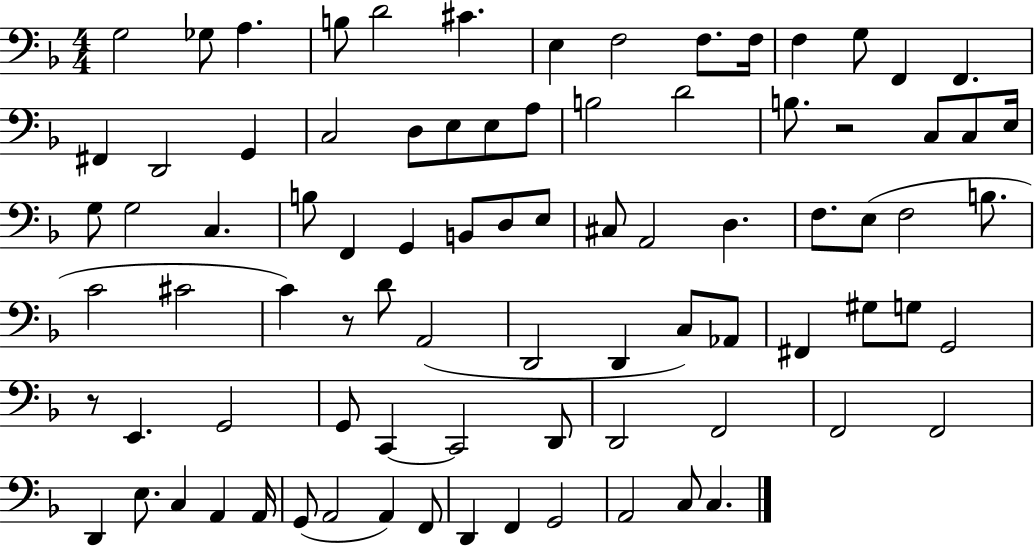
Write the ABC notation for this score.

X:1
T:
M:4/4
L:1/8
K:F clef=bass
G,4 _G, A,3 | =B, D4 ^C3 | E,2 F,4 F,3/2 F,/2 | F,2 G, F,,2 F,,3 |
^F,,2 D,,4 G,,2 | C,4 D, E, E, A, | =B,4 D4 | =B,3/2 z4 C, C, E,/2 |
G, G,4 C,3 | =B, F,,2 G,,2 =B,, D, E, | ^C, A,,4 D,3 | F,3/2 (E, F,4 =B,3/2 |
C4 ^C4 | C2) z D (A,,4 | D,,4 D,,2 C,) _A,, | ^F,,2 ^G, =G, =G,,4 |
z E,,3 G,,4 | G,, C,,2- C,,4 D,, | D,,4 F,,4 | F,,4 F,,4 |
D,,2 E,3/2 C,2 A,,2 A,,/2 | (G,, A,,4 A,,2) F,, | D,,2 F,,2 G,,4 | A,,4 C, C,3 |]